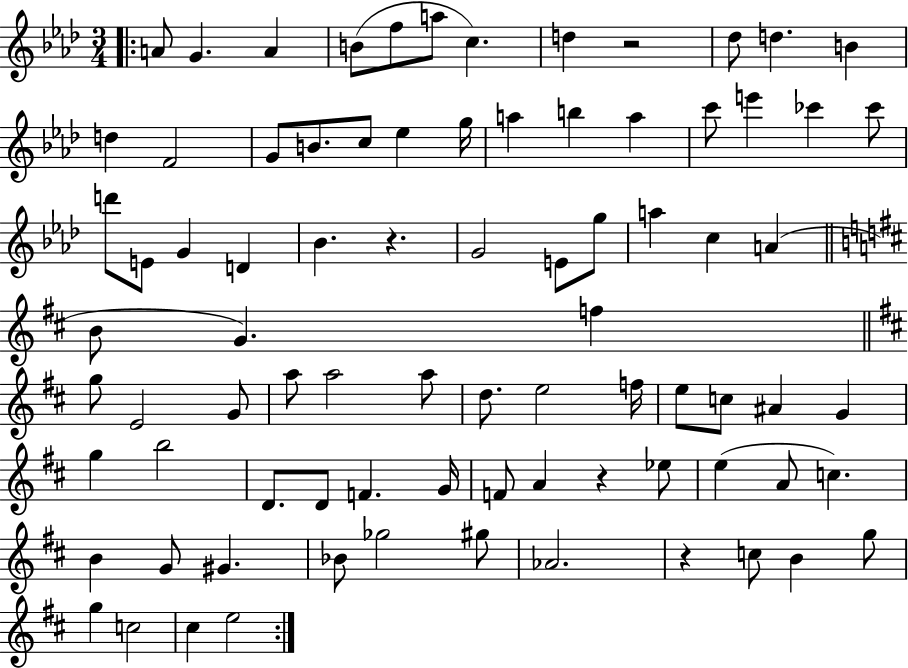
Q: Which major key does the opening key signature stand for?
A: Ab major